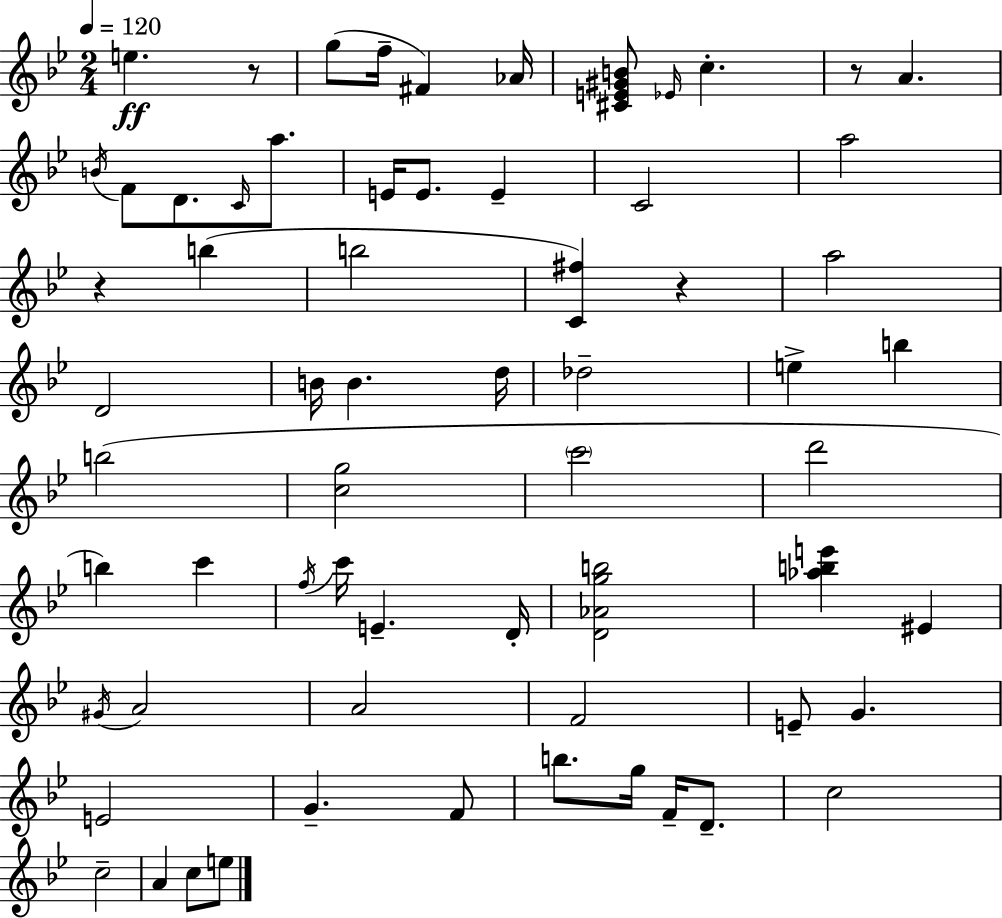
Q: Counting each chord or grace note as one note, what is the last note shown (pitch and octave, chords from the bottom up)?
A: E5